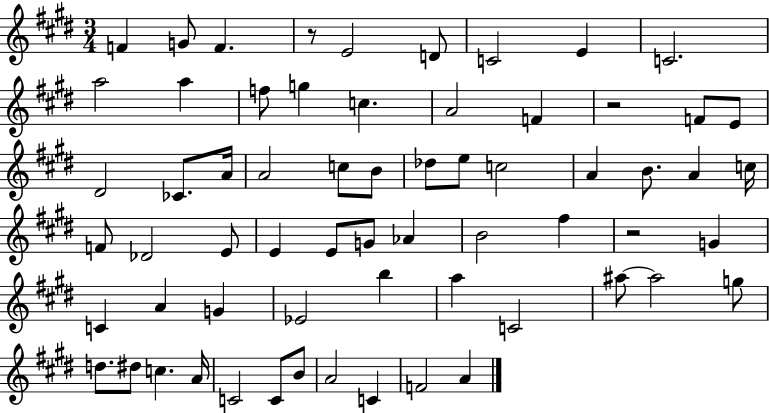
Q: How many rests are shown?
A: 3